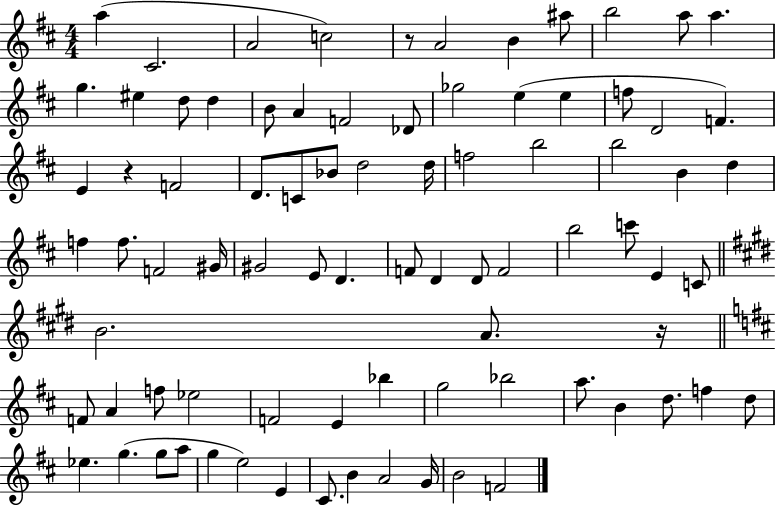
{
  \clef treble
  \numericTimeSignature
  \time 4/4
  \key d \major
  a''4( cis'2. | a'2 c''2) | r8 a'2 b'4 ais''8 | b''2 a''8 a''4. | \break g''4. eis''4 d''8 d''4 | b'8 a'4 f'2 des'8 | ges''2 e''4( e''4 | f''8 d'2 f'4.) | \break e'4 r4 f'2 | d'8. c'8 bes'8 d''2 d''16 | f''2 b''2 | b''2 b'4 d''4 | \break f''4 f''8. f'2 gis'16 | gis'2 e'8 d'4. | f'8 d'4 d'8 f'2 | b''2 c'''8 e'4 c'8 | \break \bar "||" \break \key e \major b'2. a'8. r16 | \bar "||" \break \key b \minor f'8 a'4 f''8 ees''2 | f'2 e'4 bes''4 | g''2 bes''2 | a''8. b'4 d''8. f''4 d''8 | \break ees''4. g''4.( g''8 a''8 | g''4 e''2) e'4 | cis'8. b'4 a'2 g'16 | b'2 f'2 | \break \bar "|."
}